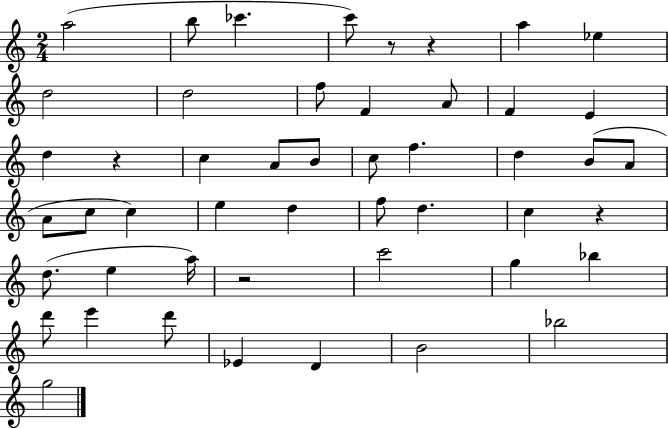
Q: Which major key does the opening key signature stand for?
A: C major